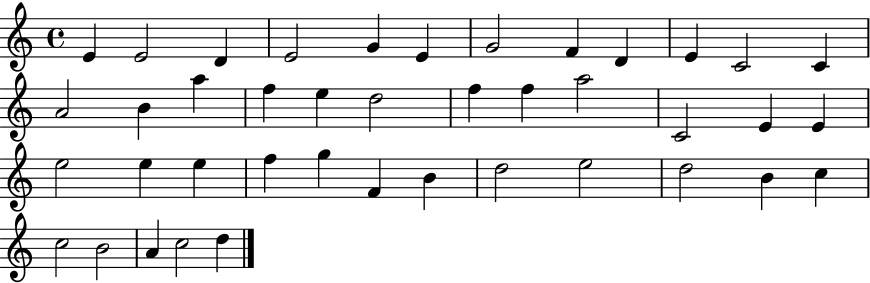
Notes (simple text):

E4/q E4/h D4/q E4/h G4/q E4/q G4/h F4/q D4/q E4/q C4/h C4/q A4/h B4/q A5/q F5/q E5/q D5/h F5/q F5/q A5/h C4/h E4/q E4/q E5/h E5/q E5/q F5/q G5/q F4/q B4/q D5/h E5/h D5/h B4/q C5/q C5/h B4/h A4/q C5/h D5/q